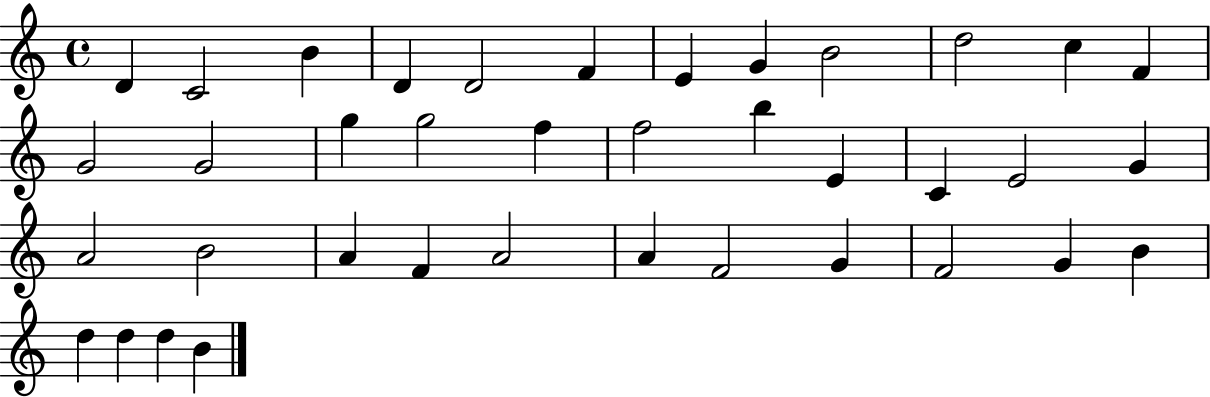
X:1
T:
M:C
L:1/8
K:C
D2 C4 B2 | D2 D4 F2 | E2 G2 B4 | d4 c2 F2 |
G4 G4 | g2 g4 f2 | f4 b2 E2 | C2 E4 G2 |
A4 B4 | A2 F2 A4 | A2 F4 G2 | F4 G2 B2 |
d2 d2 d2 B2 |]